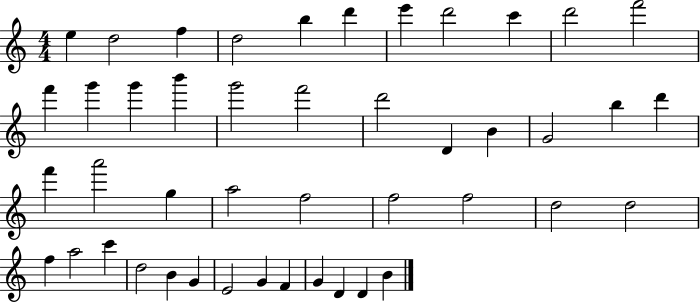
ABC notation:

X:1
T:
M:4/4
L:1/8
K:C
e2 d4 f2 | d4 b2 d'2 | e'2 d'4 c'2 | d'4 f'4 |
f'2 g'2 g'2 b'2 | g'4 f'4 | d'4 D2 B2 | G4 b2 d'2 |
f'2 a'4 g2 | a4 f4 | f4 f4 | d4 d4 |
f2 a4 c'2 | d4 B2 G2 | E4 G2 F2 | G2 D2 D2 B2 |]